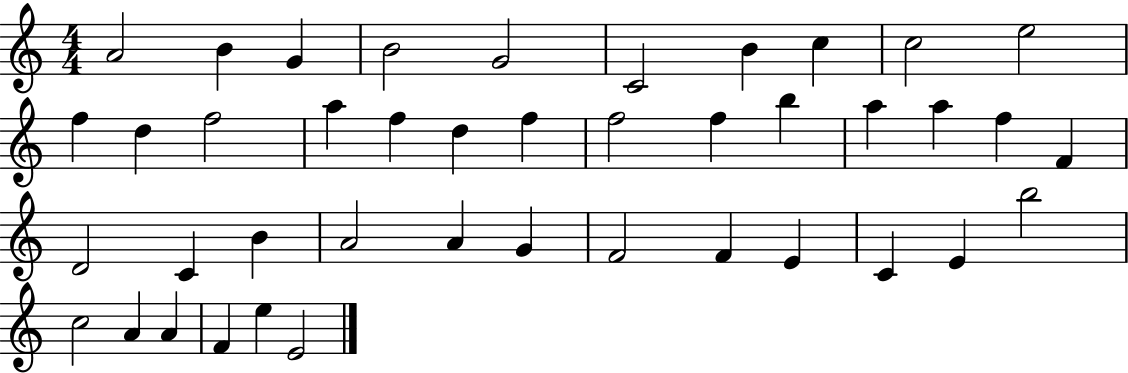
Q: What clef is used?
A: treble